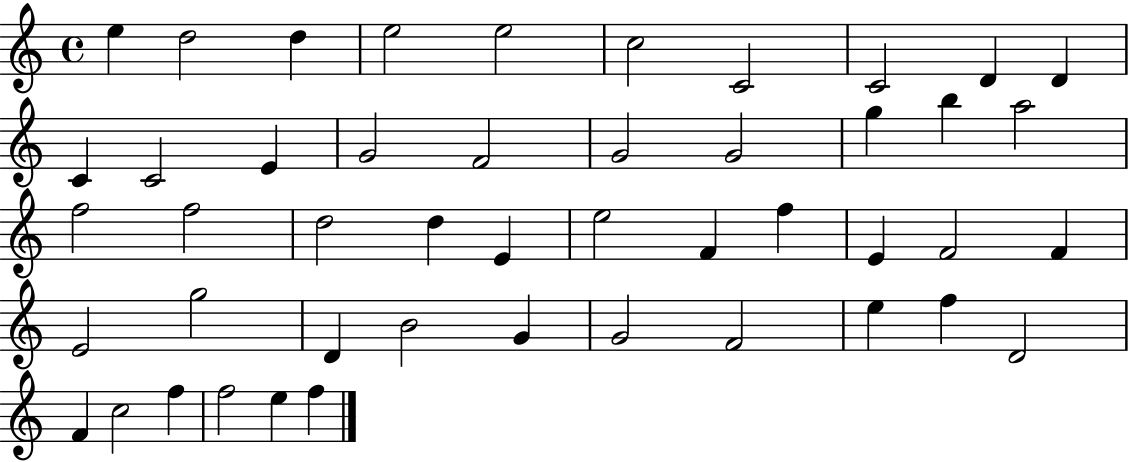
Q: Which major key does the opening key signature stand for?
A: C major